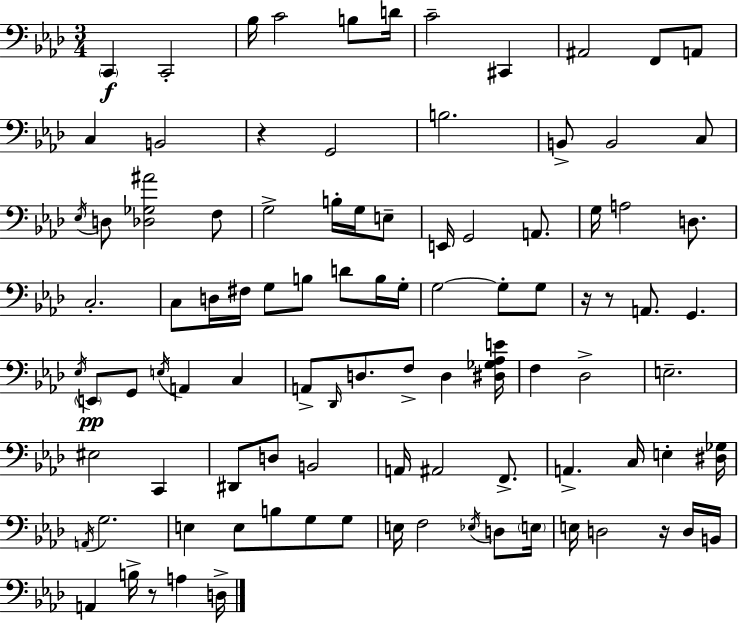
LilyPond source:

{
  \clef bass
  \numericTimeSignature
  \time 3/4
  \key aes \major
  \parenthesize c,4\f c,2-. | bes16 c'2 b8 d'16 | c'2-- cis,4 | ais,2 f,8 a,8 | \break c4 b,2 | r4 g,2 | b2. | b,8-> b,2 c8 | \break \acciaccatura { ees16 } d8 <des ges ais'>2 f8 | g2-> b16-. g16 e8-- | e,16 g,2 a,8. | g16 a2 d8. | \break c2.-. | c8 d16 fis16 g8 b8 d'8 b16 g16-. | g2~ g8-. g8 | r16 r8 a,8. g,4. | \break \acciaccatura { ees16 }\pp \parenthesize e,8 g,8 \acciaccatura { e16 } a,4 c4 | a,8-> \grace { des,16 } d8. f8-> d4 <dis ges aes e'>16 | f4 des2-> | e2.-- | \break eis2 c,4 | dis,8 d8 b,2 | a,16 ais,2 f,8.-> | a,4.-> c16 e4-. <dis ges>16 | \break \acciaccatura { a,16 } g2. | e4 e8 b8 g8 g8 | e16 f2 \acciaccatura { ees16 } d8 \parenthesize e16 | e16 d2 r16 d16 b,16 | \break a,4 b16-> r8 a4 d16-> | \bar "|."
}